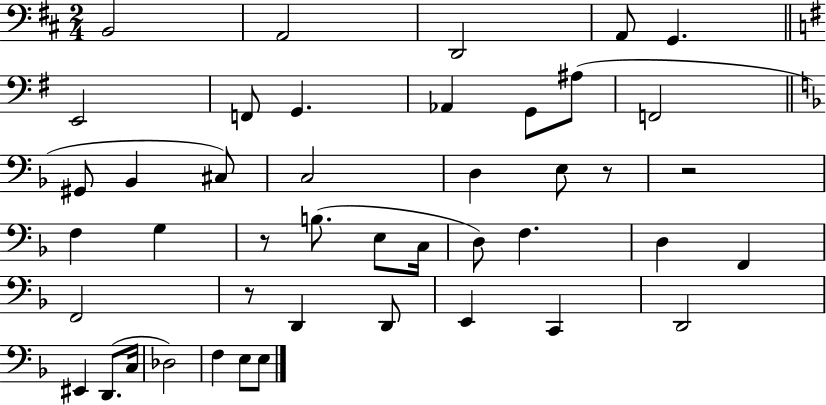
B2/h A2/h D2/h A2/e G2/q. E2/h F2/e G2/q. Ab2/q G2/e A#3/e F2/h G#2/e Bb2/q C#3/e C3/h D3/q E3/e R/e R/h F3/q G3/q R/e B3/e. E3/e C3/s D3/e F3/q. D3/q F2/q F2/h R/e D2/q D2/e E2/q C2/q D2/h E#2/q D2/e. C3/s Db3/h F3/q E3/e E3/e